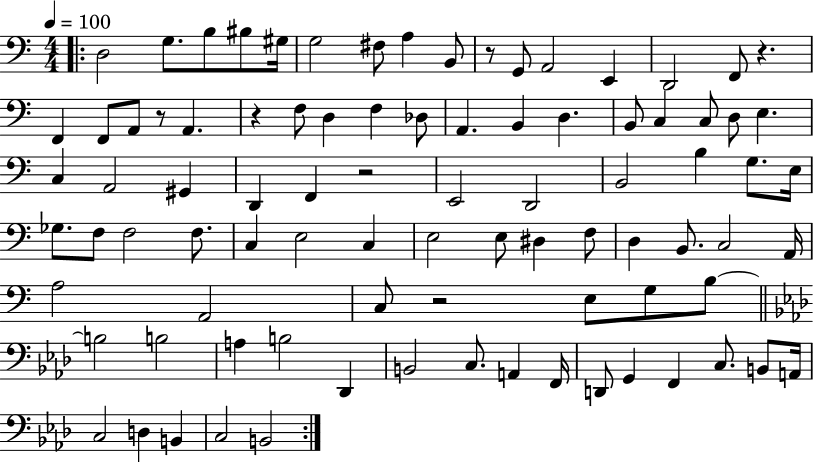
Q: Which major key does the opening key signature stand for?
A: C major